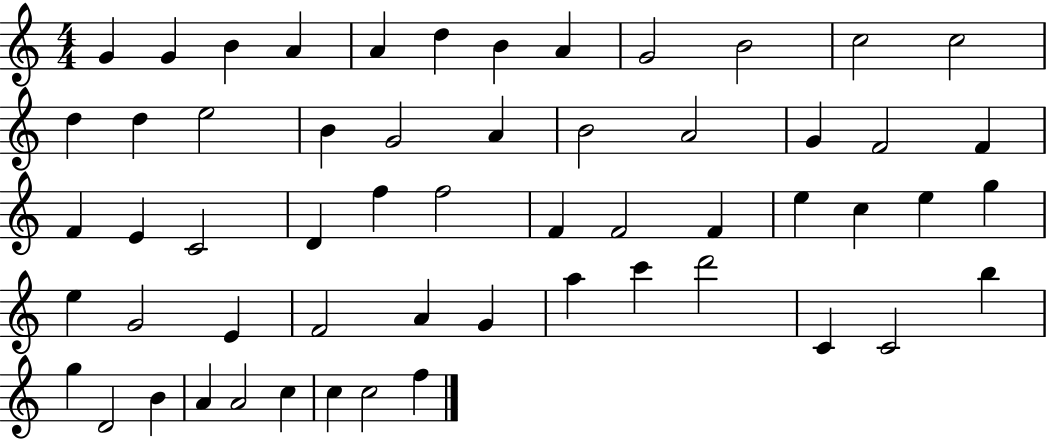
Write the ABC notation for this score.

X:1
T:
M:4/4
L:1/8
K:C
G2 G2 B2 A2 | A2 d2 B2 A2 | G4 B4 | c4 c4 |
d2 d2 e4 | B2 G4 A2 | B4 A4 | G2 F4 F2 |
F2 E2 C4 | D2 f2 f4 | F2 F4 F2 | e2 c2 e2 g2 |
e2 G4 E2 | F4 A2 G2 | a2 c'2 d'4 | C2 C4 b2 |
g2 D4 B2 | A2 A4 c2 | c2 c4 f2 |]